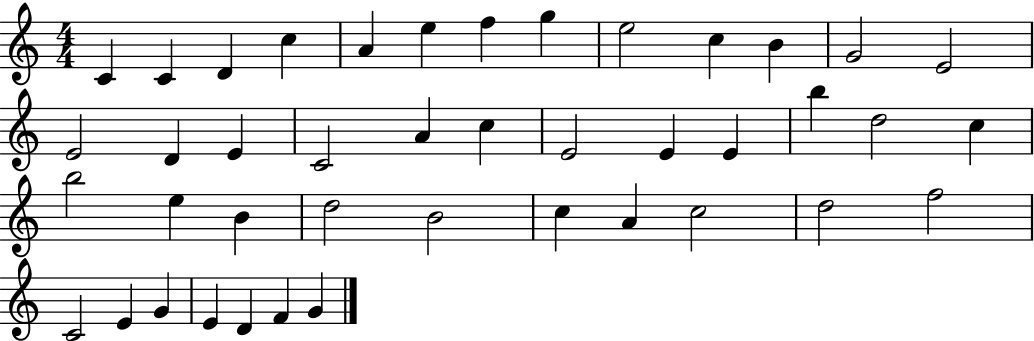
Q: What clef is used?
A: treble